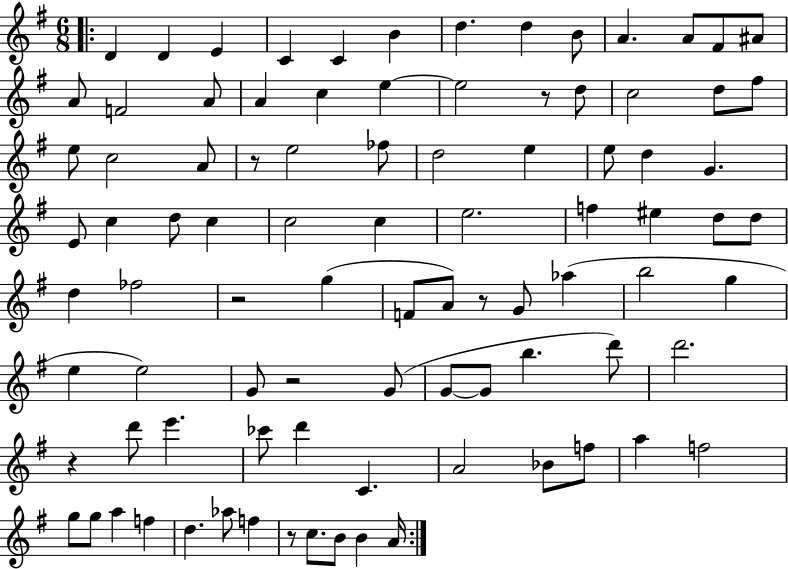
X:1
T:
M:6/8
L:1/8
K:G
|: D2 D2 E2 | C2 C2 B2 | d3 d2 B | A3 A F ^A |
A =F4 A | A2 c2 e2- | e4 z d | c4 d f |
e c4 A | z e4 _f | d4 e2 | e d2 G3 |
E c2 d c2 | c4 c2 | e6 | =f2 ^e2 d d |
d2 _f4 | z4 (g2 | =F A) z G (_a2 | b4 g2 |
e2 e4) | G z4 (G | G- G b3 d') | d'6 |
z2 d' e'3 | _c' d'2 =C3 | A4 _B =f | a2 =f4 |
g g a2 =f2 | d3 _a =f2 | z c3/2 B B2 A/2 :|